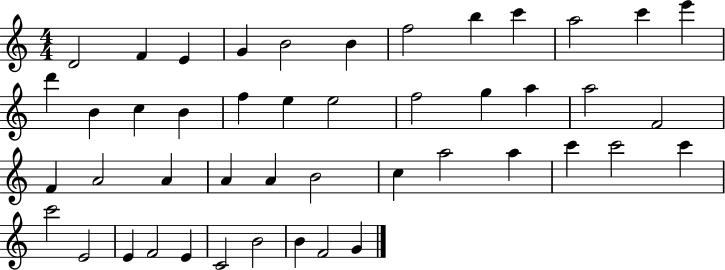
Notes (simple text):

D4/h F4/q E4/q G4/q B4/h B4/q F5/h B5/q C6/q A5/h C6/q E6/q D6/q B4/q C5/q B4/q F5/q E5/q E5/h F5/h G5/q A5/q A5/h F4/h F4/q A4/h A4/q A4/q A4/q B4/h C5/q A5/h A5/q C6/q C6/h C6/q C6/h E4/h E4/q F4/h E4/q C4/h B4/h B4/q F4/h G4/q